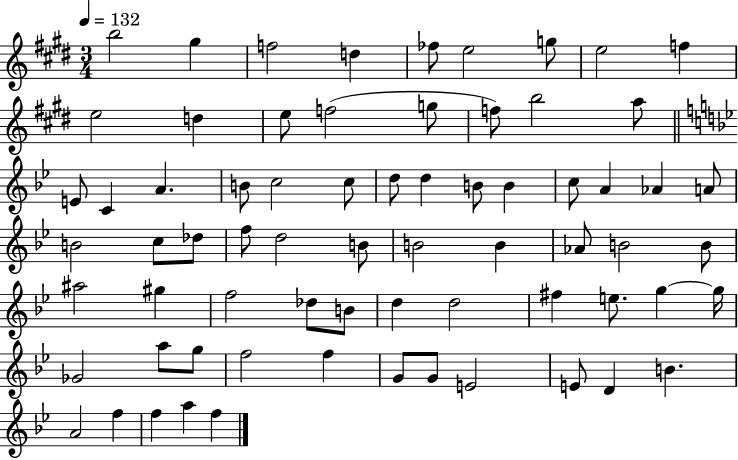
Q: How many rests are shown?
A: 0